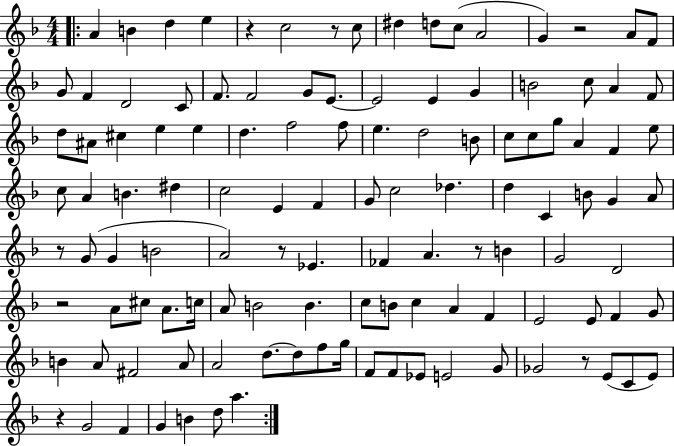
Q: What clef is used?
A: treble